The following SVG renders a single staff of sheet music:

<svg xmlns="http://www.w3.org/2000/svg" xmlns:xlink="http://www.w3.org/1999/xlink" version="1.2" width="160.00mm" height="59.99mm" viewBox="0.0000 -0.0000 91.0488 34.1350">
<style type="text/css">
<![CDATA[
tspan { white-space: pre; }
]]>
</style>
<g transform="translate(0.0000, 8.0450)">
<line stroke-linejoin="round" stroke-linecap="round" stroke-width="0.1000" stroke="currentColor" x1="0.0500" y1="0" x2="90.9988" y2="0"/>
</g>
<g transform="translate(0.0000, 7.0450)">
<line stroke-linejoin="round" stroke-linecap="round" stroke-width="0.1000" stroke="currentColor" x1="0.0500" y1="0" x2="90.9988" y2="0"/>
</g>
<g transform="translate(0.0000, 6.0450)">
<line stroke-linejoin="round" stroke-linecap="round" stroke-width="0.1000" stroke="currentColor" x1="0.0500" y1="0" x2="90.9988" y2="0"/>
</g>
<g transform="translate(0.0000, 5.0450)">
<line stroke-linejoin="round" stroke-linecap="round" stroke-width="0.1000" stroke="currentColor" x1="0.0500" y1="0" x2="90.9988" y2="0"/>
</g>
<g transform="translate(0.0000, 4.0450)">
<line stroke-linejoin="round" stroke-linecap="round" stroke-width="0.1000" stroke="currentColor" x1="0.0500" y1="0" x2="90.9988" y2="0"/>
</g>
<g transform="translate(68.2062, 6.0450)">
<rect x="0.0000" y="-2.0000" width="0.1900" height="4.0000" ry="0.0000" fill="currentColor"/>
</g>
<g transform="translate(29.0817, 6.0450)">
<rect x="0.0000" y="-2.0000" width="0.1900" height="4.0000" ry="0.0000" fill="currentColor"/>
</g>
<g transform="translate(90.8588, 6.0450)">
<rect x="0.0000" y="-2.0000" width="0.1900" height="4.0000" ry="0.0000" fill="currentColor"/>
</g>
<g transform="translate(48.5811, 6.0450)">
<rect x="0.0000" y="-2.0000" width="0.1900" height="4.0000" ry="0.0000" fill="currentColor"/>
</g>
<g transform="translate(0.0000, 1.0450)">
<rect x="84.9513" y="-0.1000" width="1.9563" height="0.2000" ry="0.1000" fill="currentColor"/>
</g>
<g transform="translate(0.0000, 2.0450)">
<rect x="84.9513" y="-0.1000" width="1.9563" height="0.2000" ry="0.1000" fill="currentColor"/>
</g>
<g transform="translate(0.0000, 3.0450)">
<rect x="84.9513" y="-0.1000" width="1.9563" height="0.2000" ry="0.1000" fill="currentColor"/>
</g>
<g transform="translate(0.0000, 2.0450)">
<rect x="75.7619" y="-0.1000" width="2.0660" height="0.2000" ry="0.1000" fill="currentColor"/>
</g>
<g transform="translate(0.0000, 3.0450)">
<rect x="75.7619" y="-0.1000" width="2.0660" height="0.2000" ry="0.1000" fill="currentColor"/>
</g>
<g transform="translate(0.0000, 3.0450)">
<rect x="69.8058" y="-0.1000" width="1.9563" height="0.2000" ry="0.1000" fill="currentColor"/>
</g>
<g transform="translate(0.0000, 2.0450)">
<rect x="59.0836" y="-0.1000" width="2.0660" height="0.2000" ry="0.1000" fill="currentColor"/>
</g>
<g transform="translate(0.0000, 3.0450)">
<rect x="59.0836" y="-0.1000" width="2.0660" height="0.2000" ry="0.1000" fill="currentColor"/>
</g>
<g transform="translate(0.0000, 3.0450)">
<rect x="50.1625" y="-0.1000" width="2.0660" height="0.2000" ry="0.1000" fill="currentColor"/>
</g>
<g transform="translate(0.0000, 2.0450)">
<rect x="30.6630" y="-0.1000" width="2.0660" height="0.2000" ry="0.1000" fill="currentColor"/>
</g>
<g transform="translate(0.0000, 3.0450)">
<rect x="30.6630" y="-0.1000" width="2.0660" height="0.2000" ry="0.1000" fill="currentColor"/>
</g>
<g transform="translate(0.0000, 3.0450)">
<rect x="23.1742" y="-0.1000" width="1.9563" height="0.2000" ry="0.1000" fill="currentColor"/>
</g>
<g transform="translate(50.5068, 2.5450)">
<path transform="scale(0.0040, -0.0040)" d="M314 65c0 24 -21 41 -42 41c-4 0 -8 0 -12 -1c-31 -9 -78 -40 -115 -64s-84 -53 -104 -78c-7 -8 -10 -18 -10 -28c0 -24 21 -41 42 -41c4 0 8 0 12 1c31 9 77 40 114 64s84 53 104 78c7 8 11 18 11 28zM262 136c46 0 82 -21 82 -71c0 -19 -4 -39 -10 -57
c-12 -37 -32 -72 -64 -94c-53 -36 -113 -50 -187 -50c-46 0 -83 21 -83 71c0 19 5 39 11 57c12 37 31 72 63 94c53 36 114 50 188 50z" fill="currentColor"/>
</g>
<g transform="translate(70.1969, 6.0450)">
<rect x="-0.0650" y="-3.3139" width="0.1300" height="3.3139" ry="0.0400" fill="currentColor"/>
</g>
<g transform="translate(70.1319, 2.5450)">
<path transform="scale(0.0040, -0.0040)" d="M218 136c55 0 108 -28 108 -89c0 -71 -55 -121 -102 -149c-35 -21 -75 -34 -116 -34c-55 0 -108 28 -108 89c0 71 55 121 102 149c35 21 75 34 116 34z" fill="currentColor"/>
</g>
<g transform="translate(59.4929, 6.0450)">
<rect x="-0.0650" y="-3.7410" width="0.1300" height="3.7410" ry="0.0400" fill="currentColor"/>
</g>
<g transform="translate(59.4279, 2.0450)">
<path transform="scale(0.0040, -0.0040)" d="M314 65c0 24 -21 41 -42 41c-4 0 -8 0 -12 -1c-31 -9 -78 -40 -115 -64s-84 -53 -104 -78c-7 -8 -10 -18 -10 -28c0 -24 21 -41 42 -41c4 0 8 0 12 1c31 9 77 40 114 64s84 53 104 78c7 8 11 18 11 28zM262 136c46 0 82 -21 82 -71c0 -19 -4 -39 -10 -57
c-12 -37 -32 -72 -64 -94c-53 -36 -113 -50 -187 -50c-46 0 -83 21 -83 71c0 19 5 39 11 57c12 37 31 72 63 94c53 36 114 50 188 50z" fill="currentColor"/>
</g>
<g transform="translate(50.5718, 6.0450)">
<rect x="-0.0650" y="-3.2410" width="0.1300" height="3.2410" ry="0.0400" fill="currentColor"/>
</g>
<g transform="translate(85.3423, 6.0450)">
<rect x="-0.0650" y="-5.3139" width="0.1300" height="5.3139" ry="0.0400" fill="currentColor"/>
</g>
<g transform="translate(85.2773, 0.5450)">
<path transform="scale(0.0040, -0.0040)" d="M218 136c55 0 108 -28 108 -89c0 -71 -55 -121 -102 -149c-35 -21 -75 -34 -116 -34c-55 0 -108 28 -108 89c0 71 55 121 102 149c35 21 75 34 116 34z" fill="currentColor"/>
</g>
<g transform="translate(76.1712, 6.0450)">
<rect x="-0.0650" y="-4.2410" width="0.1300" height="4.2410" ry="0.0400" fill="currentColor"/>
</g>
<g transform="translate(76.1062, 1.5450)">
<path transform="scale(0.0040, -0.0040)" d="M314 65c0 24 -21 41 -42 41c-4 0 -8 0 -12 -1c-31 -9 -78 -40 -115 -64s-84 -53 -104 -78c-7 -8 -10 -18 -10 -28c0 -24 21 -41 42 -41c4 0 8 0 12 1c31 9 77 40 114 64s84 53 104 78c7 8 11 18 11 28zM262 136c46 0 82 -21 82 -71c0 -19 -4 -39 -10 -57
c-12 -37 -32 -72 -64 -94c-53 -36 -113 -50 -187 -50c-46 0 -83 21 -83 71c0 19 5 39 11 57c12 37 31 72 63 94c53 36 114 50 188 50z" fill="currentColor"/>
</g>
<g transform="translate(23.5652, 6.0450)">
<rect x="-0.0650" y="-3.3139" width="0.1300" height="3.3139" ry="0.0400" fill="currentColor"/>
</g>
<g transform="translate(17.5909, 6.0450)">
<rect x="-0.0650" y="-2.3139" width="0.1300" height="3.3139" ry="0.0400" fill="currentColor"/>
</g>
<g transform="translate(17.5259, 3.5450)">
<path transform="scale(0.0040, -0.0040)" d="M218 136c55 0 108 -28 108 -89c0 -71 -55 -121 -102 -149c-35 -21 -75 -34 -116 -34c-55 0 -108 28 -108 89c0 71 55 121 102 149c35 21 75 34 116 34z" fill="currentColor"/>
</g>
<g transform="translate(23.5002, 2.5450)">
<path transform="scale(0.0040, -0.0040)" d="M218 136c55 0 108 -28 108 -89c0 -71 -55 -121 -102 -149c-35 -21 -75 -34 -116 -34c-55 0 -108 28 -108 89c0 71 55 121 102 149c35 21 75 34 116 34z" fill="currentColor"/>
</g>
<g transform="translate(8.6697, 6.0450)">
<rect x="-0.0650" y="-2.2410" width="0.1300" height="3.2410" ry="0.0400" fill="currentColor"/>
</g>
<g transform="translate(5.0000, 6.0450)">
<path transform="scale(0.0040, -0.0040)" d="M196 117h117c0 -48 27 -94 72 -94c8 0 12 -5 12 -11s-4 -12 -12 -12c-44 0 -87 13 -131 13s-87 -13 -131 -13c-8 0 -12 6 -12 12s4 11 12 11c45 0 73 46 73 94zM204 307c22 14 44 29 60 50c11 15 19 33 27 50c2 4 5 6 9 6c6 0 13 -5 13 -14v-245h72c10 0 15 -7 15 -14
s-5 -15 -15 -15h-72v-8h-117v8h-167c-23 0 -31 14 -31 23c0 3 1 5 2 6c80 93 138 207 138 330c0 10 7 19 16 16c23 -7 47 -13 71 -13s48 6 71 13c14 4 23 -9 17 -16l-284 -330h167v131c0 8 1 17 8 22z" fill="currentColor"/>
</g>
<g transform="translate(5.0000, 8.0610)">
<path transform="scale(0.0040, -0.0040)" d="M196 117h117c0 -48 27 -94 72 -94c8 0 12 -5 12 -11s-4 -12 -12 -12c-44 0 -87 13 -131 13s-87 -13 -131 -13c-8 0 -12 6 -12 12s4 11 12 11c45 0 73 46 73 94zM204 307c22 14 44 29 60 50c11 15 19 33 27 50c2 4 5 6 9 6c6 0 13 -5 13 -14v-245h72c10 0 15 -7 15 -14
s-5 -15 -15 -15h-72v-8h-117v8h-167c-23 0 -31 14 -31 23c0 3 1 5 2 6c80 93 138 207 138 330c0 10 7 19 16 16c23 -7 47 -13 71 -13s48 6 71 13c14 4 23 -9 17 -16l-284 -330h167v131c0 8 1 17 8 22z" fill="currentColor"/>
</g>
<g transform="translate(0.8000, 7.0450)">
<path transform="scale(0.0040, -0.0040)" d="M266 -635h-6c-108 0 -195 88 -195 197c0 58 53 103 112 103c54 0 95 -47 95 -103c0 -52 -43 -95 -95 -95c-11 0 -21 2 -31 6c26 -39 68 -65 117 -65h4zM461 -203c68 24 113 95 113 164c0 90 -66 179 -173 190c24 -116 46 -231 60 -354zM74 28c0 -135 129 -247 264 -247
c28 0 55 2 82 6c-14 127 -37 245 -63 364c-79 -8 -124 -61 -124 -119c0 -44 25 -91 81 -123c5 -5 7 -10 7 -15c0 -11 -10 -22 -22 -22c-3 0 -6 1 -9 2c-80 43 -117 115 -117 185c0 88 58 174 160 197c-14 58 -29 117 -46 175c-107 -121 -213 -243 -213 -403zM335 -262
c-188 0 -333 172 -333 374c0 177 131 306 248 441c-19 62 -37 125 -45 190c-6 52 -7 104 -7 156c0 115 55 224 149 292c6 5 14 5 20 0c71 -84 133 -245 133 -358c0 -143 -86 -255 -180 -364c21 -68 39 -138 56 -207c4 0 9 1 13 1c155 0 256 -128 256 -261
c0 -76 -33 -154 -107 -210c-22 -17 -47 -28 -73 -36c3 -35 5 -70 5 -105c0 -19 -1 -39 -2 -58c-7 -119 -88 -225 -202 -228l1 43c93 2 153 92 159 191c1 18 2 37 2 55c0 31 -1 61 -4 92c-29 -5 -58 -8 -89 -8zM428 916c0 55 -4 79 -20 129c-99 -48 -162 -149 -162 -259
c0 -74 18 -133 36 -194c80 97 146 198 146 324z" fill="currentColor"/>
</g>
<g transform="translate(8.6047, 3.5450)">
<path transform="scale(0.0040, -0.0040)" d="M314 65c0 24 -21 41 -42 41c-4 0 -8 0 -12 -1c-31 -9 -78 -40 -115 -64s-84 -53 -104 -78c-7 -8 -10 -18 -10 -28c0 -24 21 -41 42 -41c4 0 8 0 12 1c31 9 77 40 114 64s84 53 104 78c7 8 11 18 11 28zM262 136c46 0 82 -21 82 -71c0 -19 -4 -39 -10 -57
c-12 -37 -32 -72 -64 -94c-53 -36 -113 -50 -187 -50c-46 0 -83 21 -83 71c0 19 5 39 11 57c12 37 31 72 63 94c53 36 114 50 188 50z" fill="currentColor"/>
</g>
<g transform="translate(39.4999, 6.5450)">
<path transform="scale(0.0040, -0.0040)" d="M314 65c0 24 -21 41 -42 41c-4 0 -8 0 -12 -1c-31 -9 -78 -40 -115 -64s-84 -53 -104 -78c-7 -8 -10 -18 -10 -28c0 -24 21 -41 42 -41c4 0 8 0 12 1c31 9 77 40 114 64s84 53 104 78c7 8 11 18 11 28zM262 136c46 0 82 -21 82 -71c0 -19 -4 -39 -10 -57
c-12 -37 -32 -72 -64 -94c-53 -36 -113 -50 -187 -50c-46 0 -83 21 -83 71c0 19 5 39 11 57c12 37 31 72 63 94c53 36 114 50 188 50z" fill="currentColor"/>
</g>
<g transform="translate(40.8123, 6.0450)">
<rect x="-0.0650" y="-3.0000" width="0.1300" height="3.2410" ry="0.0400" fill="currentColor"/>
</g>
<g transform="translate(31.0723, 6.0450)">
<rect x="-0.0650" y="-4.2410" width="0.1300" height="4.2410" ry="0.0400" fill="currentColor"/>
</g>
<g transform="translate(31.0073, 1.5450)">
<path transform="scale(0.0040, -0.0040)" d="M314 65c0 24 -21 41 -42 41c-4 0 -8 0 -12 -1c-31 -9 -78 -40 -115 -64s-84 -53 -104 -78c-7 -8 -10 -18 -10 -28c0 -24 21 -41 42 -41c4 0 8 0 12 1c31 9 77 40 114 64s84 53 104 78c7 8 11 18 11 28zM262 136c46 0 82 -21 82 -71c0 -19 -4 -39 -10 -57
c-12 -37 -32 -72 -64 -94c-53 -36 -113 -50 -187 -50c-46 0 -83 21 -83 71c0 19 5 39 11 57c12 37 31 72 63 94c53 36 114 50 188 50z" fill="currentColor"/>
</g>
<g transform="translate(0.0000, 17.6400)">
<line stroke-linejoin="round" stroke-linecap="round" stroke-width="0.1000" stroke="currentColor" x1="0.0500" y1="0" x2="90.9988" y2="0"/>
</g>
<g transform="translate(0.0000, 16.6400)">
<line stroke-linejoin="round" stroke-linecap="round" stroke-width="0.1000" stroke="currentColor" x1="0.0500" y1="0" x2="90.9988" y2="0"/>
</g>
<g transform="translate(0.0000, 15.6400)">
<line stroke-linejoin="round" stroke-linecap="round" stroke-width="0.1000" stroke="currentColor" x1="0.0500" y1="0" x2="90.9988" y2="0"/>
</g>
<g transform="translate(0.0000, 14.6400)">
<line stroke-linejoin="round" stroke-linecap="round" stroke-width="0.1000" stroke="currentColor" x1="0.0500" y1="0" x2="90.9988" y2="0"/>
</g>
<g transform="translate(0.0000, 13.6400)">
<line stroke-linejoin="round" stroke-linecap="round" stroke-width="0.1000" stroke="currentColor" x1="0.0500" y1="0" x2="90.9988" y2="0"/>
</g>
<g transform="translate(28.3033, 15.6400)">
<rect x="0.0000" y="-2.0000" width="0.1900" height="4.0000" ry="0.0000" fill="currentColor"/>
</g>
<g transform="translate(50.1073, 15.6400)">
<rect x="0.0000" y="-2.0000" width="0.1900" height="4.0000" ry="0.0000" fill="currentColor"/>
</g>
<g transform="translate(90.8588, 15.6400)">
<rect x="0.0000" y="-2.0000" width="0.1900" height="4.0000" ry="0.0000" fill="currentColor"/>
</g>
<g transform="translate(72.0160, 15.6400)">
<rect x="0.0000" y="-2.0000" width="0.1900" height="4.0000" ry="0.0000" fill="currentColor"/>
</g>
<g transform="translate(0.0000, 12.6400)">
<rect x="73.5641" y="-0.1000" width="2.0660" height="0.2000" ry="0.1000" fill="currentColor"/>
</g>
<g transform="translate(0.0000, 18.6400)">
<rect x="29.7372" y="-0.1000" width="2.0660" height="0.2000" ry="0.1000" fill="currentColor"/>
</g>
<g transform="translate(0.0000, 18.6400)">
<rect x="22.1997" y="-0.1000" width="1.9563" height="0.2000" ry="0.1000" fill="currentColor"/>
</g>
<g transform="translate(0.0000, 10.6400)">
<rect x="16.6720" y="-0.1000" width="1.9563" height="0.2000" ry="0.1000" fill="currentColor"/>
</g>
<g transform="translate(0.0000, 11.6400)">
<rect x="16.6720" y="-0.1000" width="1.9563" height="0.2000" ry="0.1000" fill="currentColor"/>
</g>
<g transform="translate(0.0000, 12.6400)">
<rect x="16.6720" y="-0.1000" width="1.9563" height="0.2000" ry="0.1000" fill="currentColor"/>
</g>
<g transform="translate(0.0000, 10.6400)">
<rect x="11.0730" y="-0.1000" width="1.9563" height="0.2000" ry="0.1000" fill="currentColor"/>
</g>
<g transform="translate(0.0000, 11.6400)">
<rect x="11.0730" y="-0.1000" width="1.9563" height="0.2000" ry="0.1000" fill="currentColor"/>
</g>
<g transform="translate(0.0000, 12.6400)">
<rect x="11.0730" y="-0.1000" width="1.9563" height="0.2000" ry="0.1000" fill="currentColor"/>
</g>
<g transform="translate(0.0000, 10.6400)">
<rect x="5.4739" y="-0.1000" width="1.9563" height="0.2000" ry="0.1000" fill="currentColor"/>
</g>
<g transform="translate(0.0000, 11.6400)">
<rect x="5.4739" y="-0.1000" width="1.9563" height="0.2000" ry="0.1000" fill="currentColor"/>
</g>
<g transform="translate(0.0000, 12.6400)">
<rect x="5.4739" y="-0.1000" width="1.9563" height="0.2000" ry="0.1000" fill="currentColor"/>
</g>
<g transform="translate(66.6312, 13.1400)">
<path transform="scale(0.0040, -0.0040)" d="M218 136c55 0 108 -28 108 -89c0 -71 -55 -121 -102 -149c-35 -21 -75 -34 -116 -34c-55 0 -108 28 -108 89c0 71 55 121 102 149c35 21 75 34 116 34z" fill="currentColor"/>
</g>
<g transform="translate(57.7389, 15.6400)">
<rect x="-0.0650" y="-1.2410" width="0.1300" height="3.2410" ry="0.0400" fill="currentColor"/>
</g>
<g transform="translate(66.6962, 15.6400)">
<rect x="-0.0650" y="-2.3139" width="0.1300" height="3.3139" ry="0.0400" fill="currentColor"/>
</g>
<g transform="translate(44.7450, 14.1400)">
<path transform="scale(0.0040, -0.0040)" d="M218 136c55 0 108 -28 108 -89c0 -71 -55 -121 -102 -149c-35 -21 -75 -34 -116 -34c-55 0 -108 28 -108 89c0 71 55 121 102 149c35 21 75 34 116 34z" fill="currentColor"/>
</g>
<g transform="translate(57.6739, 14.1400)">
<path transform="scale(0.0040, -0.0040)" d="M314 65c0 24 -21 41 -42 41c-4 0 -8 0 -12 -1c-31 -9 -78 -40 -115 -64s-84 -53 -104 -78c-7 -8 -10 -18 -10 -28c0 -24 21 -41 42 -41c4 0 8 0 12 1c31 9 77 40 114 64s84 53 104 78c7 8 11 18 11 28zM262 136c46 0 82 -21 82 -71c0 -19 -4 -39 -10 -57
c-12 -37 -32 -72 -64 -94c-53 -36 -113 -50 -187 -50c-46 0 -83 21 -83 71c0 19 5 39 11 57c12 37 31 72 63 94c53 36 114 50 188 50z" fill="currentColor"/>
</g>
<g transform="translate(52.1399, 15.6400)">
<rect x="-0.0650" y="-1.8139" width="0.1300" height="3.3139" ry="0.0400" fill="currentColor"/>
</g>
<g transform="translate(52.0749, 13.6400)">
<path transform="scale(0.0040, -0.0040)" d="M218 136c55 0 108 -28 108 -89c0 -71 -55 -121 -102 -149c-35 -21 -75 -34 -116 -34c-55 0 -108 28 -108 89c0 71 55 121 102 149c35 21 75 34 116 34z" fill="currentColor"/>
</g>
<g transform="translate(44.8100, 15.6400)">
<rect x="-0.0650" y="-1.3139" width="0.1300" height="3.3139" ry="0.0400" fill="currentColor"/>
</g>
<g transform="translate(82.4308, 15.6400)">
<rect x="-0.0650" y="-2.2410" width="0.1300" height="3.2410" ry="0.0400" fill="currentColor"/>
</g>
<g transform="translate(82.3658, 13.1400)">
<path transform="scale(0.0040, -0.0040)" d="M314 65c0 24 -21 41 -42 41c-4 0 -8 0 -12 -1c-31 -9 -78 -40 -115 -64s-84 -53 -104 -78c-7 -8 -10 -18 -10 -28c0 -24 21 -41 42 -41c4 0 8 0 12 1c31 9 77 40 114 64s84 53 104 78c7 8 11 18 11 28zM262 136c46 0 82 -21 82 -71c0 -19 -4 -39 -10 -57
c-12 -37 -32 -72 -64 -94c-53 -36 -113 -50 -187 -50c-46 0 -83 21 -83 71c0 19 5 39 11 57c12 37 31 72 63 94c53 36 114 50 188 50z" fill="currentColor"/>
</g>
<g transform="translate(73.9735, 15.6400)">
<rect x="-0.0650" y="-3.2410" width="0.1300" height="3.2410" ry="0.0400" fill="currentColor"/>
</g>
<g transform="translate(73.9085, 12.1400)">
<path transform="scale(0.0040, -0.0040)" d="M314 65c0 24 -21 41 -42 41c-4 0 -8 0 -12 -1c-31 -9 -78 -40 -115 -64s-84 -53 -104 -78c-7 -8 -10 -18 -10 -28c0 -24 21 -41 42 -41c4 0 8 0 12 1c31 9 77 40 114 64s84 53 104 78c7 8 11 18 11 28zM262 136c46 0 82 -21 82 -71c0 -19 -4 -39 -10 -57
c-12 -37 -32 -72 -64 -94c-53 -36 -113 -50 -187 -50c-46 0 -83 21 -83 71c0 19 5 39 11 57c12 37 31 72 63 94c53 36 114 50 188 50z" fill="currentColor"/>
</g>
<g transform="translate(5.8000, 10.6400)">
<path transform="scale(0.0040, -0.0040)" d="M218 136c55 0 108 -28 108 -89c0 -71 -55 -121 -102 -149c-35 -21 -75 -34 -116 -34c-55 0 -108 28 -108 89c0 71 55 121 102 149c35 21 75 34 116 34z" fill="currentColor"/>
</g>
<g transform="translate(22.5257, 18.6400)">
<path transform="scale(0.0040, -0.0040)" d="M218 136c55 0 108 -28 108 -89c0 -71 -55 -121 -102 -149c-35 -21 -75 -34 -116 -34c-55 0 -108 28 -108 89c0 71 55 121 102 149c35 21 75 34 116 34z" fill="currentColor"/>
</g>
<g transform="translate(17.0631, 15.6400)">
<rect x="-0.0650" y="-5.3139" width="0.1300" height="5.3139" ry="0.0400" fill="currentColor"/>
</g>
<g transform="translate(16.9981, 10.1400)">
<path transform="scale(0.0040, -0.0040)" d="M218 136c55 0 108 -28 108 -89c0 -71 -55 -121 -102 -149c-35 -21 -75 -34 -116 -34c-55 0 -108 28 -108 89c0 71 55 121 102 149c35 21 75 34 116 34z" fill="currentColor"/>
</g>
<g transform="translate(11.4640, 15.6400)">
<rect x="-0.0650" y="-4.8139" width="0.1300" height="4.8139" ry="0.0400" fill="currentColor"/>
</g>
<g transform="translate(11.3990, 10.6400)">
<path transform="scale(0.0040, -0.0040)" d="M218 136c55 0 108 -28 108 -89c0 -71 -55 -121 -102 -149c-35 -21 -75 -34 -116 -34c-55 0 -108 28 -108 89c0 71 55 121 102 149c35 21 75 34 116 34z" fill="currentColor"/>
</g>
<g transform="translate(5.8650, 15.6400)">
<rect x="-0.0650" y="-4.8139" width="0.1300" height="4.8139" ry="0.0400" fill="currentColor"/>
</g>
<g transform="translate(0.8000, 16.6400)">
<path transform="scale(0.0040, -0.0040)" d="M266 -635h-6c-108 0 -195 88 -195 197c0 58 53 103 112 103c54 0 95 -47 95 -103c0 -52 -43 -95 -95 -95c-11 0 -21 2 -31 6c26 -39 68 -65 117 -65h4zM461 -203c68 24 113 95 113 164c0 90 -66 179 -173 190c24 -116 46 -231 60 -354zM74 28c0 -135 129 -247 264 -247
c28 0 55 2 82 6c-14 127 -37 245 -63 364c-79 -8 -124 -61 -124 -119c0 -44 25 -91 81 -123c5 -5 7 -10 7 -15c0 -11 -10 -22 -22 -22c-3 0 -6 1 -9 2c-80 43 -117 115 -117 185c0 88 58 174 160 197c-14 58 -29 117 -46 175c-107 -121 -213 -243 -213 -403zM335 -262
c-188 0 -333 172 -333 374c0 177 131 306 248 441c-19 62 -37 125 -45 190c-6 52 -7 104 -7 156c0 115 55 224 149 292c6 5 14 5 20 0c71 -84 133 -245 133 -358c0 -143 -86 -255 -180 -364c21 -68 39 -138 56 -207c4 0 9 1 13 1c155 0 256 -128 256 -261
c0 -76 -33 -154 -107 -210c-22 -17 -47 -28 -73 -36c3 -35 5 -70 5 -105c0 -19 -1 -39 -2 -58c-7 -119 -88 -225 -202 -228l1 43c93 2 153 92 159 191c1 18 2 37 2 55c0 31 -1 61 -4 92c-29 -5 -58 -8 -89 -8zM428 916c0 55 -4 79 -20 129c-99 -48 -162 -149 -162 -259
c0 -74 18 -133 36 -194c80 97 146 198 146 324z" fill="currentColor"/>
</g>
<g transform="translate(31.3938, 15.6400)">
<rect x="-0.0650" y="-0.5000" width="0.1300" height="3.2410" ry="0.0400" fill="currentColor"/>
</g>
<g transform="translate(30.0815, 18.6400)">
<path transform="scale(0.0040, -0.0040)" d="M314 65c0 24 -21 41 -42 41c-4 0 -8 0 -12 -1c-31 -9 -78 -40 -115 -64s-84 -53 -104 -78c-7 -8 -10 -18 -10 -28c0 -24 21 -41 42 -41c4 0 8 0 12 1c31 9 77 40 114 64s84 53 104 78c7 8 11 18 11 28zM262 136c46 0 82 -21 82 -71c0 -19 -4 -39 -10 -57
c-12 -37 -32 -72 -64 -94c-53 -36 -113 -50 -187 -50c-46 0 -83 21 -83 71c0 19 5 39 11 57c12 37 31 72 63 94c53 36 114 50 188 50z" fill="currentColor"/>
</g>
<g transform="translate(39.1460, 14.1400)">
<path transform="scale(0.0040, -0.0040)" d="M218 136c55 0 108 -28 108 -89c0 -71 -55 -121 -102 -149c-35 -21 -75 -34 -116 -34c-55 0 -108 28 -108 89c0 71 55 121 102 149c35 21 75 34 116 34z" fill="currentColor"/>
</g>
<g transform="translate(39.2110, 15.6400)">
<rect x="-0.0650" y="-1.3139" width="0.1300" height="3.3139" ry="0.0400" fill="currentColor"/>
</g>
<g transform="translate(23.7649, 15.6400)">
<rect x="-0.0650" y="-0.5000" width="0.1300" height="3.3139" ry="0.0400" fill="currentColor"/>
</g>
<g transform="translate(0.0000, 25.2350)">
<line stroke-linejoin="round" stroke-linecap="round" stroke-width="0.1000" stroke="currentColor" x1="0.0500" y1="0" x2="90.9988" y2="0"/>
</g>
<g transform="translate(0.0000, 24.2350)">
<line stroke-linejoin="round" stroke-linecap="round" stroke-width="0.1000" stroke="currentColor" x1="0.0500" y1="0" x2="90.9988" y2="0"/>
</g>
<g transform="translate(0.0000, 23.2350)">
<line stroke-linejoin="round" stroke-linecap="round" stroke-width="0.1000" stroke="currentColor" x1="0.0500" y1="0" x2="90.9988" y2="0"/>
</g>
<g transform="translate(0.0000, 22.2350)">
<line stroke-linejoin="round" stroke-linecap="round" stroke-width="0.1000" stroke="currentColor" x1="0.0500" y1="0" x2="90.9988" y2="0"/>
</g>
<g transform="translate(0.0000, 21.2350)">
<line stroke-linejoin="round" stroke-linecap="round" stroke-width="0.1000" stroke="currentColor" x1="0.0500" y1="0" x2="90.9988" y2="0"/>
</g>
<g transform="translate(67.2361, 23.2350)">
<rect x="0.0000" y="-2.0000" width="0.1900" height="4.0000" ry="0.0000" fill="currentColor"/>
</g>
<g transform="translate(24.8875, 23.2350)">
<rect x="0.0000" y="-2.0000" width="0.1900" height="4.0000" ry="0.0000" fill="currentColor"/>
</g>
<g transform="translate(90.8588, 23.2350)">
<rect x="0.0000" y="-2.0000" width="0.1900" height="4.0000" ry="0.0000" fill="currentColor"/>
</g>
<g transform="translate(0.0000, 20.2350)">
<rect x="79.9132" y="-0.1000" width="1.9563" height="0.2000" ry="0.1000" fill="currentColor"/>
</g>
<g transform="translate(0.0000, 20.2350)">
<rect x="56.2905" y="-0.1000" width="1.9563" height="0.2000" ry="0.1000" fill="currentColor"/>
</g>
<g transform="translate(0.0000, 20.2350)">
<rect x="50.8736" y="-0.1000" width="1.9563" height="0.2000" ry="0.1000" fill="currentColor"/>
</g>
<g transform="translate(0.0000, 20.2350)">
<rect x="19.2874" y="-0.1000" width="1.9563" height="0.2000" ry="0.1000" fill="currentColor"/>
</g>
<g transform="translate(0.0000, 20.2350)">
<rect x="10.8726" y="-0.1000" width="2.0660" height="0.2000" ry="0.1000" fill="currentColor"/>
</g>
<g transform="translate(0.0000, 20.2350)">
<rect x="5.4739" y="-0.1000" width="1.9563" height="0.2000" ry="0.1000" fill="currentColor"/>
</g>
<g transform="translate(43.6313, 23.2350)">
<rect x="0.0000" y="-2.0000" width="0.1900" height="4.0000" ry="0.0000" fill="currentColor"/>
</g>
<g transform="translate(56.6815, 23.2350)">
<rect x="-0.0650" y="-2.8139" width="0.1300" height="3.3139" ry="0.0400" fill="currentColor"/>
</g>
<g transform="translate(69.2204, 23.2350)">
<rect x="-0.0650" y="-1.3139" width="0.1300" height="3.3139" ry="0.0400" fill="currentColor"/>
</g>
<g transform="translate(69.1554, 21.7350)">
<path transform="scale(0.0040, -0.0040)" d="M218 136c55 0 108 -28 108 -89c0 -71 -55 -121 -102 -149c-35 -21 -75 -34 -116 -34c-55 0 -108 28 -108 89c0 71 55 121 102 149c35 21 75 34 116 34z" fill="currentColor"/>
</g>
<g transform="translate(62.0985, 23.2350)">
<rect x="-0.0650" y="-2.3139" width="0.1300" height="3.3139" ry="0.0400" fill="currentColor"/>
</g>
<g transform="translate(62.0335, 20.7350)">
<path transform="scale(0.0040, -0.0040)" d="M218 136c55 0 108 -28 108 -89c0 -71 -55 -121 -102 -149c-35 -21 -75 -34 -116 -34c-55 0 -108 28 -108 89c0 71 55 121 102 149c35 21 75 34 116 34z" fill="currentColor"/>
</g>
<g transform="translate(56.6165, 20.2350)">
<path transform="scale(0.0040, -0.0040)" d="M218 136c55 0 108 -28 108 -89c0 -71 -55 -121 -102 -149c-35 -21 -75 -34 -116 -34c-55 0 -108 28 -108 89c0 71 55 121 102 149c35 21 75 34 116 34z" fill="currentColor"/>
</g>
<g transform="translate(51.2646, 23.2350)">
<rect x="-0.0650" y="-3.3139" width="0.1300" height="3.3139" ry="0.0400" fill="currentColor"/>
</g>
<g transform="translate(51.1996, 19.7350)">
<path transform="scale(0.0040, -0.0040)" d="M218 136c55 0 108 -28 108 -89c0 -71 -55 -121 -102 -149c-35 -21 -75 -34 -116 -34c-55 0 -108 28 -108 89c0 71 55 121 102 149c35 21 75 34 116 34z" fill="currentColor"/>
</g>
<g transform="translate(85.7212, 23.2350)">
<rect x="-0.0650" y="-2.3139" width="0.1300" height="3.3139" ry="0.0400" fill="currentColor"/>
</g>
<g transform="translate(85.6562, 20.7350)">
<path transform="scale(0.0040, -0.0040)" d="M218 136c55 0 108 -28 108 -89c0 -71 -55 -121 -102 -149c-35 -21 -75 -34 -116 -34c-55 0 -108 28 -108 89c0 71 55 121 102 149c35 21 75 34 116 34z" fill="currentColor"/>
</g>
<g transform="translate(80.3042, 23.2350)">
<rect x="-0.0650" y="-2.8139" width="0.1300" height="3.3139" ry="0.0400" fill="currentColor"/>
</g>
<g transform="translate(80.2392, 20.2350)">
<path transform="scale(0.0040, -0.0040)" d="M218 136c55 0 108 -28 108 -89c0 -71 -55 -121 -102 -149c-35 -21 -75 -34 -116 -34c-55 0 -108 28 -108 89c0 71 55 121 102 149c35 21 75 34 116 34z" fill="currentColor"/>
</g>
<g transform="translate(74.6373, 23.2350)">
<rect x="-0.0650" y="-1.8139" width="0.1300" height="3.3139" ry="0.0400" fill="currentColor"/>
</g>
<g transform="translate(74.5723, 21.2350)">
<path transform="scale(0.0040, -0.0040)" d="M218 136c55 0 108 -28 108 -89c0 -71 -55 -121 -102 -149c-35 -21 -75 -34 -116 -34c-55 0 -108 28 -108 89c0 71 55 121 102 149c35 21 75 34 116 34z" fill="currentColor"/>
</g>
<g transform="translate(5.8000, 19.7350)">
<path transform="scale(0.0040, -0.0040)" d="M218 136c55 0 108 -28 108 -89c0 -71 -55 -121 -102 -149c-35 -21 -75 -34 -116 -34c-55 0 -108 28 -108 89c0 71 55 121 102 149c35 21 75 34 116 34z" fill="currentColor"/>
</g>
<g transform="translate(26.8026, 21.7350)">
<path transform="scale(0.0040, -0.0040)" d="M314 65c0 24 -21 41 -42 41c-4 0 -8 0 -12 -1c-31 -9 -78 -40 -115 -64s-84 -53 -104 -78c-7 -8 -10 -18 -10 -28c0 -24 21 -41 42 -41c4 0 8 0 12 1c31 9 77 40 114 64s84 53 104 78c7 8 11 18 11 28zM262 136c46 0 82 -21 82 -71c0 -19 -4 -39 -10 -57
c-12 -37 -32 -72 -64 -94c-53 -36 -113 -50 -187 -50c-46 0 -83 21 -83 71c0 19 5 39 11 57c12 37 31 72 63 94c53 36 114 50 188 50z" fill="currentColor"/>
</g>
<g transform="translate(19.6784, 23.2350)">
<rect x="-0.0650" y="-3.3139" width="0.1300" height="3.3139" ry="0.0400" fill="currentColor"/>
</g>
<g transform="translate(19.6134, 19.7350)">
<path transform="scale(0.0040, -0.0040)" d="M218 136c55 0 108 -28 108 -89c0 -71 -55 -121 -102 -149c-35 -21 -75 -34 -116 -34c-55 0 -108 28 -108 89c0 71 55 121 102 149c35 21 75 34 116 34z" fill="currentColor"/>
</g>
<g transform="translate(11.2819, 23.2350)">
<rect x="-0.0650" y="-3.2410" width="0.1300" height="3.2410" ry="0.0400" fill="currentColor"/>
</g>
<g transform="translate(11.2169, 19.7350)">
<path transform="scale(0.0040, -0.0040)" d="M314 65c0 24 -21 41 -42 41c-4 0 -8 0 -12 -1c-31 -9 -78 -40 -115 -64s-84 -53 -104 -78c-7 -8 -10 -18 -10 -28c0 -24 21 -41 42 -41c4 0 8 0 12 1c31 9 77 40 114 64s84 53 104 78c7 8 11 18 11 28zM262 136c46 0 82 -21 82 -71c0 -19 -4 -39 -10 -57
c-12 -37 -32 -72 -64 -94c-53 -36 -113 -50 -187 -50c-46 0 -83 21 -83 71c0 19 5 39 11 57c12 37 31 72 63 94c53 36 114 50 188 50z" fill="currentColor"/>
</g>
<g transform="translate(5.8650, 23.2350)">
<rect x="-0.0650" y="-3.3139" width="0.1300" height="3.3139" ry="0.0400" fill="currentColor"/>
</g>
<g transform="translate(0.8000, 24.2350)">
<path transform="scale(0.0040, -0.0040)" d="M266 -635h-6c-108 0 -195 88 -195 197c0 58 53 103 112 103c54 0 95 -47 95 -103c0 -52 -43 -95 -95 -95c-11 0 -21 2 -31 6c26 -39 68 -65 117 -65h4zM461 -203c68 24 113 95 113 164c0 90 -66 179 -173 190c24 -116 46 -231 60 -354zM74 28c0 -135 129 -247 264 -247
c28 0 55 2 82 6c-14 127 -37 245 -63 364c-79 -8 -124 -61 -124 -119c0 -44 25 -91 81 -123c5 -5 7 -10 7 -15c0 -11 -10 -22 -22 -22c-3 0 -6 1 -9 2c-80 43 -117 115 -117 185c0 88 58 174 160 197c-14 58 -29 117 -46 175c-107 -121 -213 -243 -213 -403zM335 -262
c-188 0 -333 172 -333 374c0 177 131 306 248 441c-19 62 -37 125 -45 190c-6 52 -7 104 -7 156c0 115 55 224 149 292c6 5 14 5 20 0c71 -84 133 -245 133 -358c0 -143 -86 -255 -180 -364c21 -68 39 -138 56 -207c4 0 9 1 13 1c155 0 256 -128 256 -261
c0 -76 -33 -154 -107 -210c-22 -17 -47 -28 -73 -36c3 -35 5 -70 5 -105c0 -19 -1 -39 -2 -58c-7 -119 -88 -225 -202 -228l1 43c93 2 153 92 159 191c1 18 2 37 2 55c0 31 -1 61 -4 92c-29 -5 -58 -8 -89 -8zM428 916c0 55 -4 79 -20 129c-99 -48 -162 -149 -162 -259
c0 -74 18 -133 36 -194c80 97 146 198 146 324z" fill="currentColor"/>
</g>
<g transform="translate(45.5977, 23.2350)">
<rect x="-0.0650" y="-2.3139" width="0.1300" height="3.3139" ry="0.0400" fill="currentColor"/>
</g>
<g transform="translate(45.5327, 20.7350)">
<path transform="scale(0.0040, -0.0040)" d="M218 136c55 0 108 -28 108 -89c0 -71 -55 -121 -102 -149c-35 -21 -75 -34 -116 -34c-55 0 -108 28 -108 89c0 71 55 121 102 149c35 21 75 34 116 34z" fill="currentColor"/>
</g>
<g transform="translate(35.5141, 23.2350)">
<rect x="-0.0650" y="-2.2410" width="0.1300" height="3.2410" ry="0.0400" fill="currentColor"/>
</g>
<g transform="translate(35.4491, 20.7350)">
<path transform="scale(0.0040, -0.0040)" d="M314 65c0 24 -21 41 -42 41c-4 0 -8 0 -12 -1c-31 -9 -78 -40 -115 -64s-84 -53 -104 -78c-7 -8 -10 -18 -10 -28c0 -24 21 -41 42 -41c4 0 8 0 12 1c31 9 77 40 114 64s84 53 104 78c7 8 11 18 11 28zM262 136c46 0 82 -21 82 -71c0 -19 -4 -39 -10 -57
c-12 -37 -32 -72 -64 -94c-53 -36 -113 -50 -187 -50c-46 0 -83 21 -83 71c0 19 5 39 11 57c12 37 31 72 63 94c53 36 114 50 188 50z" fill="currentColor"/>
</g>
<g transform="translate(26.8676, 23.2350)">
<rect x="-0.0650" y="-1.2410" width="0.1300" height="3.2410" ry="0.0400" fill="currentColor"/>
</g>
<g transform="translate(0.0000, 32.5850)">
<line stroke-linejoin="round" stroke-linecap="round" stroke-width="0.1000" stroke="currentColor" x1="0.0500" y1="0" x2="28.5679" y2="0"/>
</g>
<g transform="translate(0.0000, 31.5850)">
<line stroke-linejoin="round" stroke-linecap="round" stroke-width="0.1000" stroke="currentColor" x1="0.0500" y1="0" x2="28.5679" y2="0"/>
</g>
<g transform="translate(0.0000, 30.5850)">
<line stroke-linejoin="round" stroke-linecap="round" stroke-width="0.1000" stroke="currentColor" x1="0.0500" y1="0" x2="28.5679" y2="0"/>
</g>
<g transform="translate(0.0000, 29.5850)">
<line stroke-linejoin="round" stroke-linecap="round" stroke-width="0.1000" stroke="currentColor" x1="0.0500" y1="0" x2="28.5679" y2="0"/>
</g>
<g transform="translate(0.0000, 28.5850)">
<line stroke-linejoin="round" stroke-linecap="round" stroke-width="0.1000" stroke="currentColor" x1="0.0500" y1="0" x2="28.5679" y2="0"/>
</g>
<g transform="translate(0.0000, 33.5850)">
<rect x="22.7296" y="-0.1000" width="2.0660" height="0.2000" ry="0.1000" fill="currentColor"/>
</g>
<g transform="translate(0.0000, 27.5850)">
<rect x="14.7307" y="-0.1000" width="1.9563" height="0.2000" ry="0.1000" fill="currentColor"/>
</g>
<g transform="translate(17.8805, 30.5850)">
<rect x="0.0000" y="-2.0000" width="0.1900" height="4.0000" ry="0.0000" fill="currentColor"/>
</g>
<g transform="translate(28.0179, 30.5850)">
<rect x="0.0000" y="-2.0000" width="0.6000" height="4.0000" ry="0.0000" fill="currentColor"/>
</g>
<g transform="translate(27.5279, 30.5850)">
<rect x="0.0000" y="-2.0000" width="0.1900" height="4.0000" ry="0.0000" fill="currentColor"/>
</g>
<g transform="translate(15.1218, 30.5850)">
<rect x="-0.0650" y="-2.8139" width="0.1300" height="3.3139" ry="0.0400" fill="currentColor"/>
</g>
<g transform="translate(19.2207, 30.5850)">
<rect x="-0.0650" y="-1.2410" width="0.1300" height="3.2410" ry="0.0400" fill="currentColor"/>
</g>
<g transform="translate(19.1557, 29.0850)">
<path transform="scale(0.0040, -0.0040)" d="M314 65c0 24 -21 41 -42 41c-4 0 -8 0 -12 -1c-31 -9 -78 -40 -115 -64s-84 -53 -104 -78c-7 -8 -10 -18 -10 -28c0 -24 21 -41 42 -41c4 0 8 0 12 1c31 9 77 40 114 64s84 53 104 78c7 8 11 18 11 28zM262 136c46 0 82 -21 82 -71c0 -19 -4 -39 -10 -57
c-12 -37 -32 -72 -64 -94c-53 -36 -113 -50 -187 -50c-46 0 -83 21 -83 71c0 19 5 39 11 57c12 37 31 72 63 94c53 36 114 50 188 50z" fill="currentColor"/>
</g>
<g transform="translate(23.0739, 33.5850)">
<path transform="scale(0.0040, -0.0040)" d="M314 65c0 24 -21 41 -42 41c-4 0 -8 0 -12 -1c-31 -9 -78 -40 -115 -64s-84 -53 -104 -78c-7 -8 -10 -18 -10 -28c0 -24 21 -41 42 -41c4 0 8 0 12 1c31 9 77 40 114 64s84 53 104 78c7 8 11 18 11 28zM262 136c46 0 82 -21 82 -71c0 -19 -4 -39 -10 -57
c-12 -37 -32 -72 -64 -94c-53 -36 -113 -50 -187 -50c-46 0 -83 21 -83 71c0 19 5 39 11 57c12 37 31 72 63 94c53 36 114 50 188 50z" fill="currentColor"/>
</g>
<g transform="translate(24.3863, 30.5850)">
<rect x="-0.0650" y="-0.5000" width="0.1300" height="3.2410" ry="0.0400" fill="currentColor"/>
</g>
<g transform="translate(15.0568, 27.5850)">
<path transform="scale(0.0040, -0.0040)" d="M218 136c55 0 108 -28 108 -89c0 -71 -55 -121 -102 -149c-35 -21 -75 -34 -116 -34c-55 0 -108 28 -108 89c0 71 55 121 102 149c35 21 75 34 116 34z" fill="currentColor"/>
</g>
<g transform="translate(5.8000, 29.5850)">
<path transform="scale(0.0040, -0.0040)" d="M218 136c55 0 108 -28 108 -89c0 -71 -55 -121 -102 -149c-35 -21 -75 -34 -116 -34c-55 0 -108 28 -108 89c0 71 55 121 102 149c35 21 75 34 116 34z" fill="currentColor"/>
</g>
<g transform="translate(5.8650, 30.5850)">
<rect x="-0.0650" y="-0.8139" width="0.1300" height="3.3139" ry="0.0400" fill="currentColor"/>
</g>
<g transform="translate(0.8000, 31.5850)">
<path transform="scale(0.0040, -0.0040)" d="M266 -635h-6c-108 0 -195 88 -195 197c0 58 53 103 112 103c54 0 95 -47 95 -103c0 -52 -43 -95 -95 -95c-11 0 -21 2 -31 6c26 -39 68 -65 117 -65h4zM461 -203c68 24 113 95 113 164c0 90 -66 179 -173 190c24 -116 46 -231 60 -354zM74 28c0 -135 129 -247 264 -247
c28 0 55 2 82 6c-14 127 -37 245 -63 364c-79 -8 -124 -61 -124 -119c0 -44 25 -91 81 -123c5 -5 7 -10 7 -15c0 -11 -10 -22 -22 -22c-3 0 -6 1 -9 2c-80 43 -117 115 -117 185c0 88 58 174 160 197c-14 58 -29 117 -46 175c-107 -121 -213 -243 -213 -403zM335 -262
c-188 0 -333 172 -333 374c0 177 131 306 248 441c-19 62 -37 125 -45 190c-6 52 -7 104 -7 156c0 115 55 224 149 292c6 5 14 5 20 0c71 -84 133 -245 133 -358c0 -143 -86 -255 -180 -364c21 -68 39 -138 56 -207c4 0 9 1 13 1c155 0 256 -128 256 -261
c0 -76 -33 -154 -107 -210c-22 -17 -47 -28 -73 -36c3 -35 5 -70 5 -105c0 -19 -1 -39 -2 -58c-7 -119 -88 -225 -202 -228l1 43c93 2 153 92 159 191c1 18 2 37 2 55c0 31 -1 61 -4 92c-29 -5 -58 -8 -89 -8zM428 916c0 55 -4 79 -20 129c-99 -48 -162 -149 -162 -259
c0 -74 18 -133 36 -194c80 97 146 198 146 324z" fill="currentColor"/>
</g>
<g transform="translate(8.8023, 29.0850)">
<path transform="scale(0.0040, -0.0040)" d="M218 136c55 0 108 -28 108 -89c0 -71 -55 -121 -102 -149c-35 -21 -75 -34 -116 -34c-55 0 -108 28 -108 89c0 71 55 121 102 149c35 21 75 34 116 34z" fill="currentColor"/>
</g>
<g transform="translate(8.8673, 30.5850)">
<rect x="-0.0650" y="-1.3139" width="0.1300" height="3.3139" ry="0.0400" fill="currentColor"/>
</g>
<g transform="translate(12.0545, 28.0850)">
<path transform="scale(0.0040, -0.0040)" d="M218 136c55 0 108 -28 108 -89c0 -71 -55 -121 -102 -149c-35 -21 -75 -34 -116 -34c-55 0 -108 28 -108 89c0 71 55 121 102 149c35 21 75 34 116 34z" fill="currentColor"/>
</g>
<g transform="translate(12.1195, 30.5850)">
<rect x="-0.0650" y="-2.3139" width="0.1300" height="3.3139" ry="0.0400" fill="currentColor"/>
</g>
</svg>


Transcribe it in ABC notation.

X:1
T:
M:4/4
L:1/8
K:C
g4 g2 b2 | d'4 A4 | b4 c'4 | b2 d'4 f'2 |
e'2 e'2 f'2 C2 | C4 e2 e2 | f2 e4 g2 | b4 g4 |
b2 b4 b2 | e4 g4 | g2 b2 a2 g2 | e2 f2 a2 g2 |
d2 e2 g2 a2 | e4 C4 |]